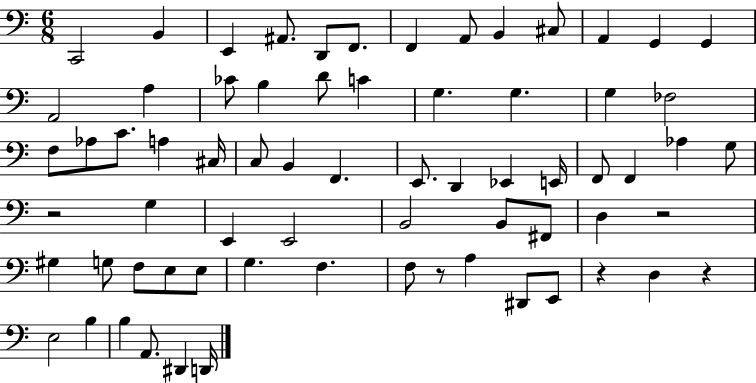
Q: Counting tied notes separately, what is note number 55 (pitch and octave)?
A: A3